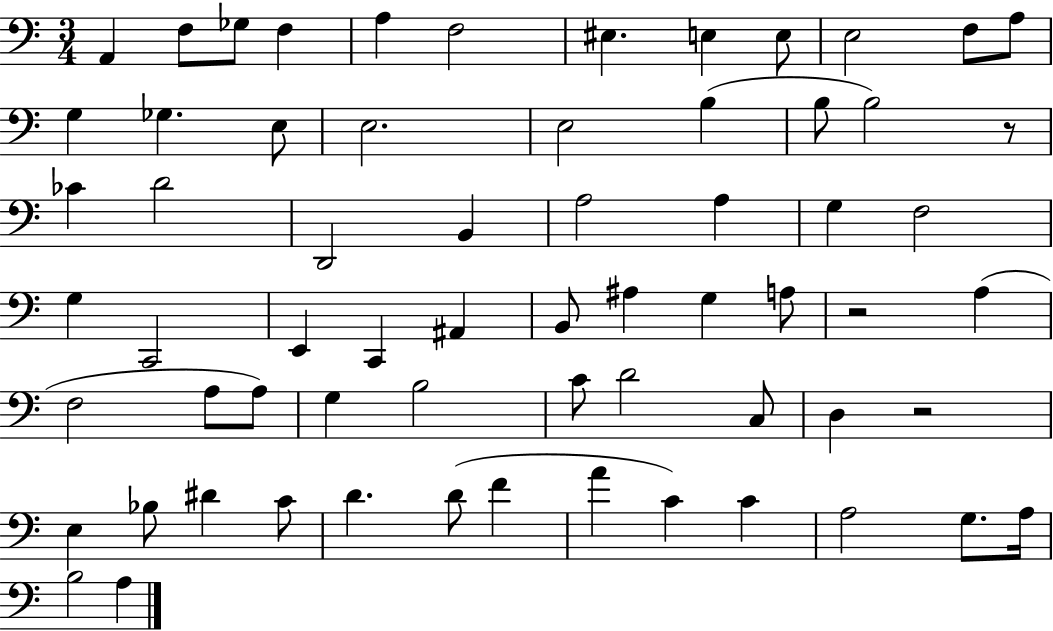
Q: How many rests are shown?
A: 3